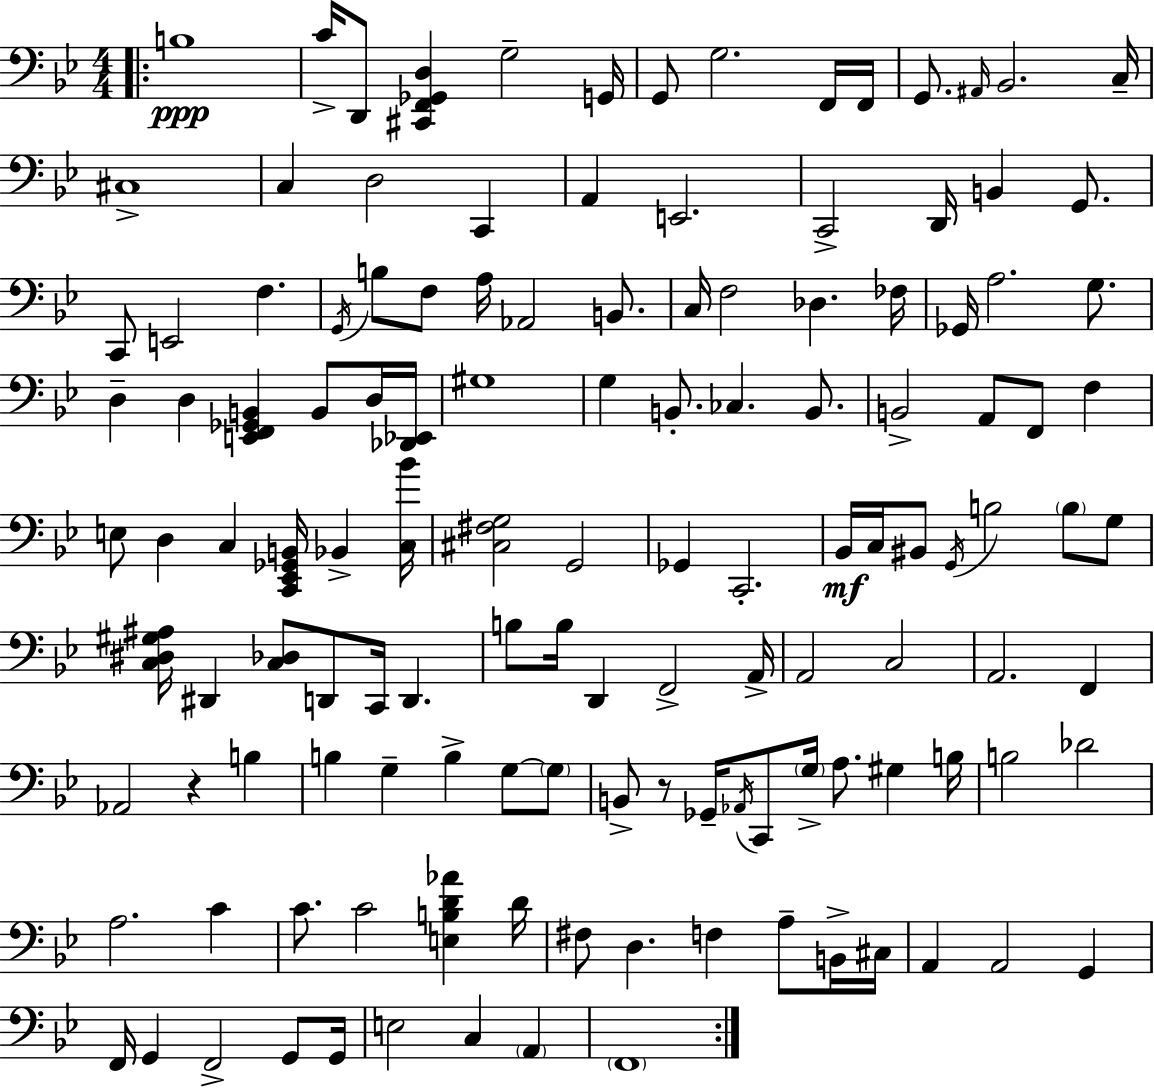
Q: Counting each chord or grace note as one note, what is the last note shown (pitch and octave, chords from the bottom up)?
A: F2